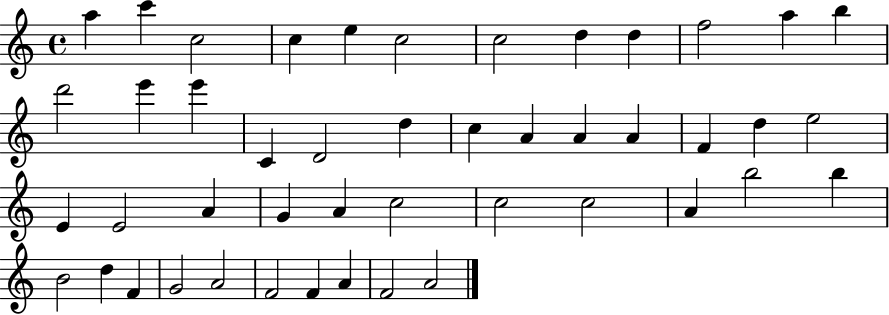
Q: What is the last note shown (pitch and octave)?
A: A4